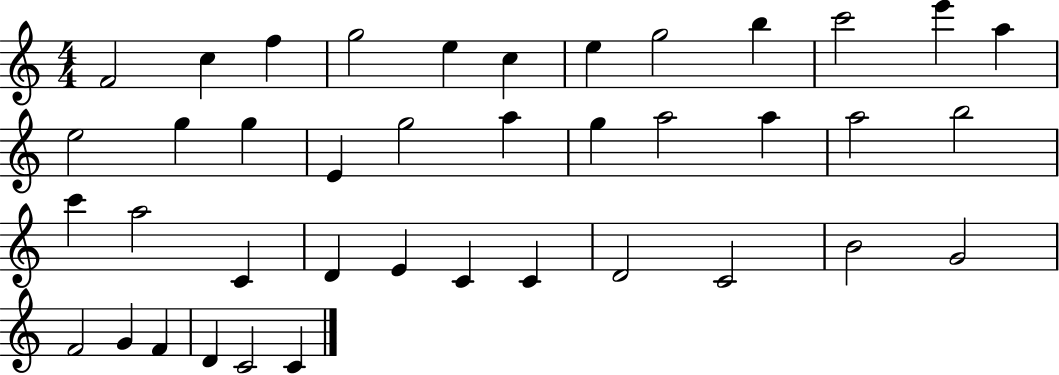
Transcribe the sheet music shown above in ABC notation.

X:1
T:
M:4/4
L:1/8
K:C
F4 c2 f2 | g4 e2 c2 | e2 g4 b2 | c'4 e'2 a2 |
e4 g2 g2 | E2 g4 a2 | g2 a4 a2 | a4 b4 |
c'2 a4 C2 | D2 E2 C2 C2 | D4 C4 | B4 G4 |
F4 G2 F2 | D2 C4 C2 |]